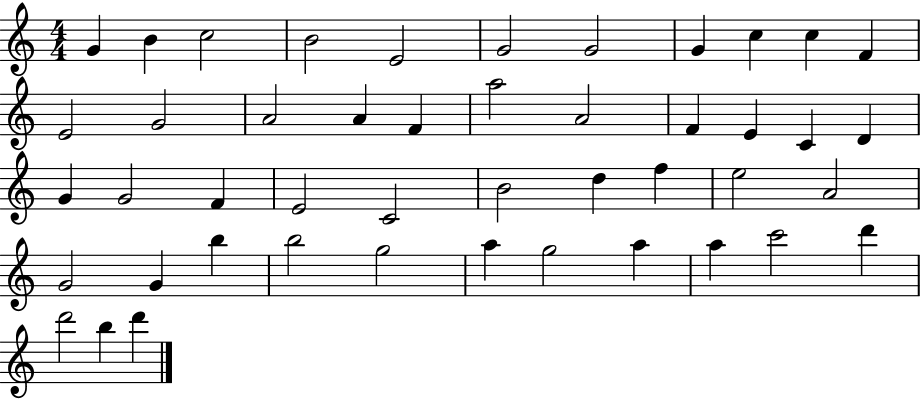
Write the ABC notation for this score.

X:1
T:
M:4/4
L:1/8
K:C
G2 B2 c4 | B4 E4 | G4 G4 | G2 c2 c2 F2 |
E4 G4 | A4 A2 F2 | a4 A4 | F2 E2 C2 D2 |
G2 G4 F2 | E4 C4 | B4 d2 f2 | e4 A4 |
G4 G2 b2 | b4 g4 | a2 g4 a2 | a2 c'4 d'2 |
d'4 b2 d'2 |]